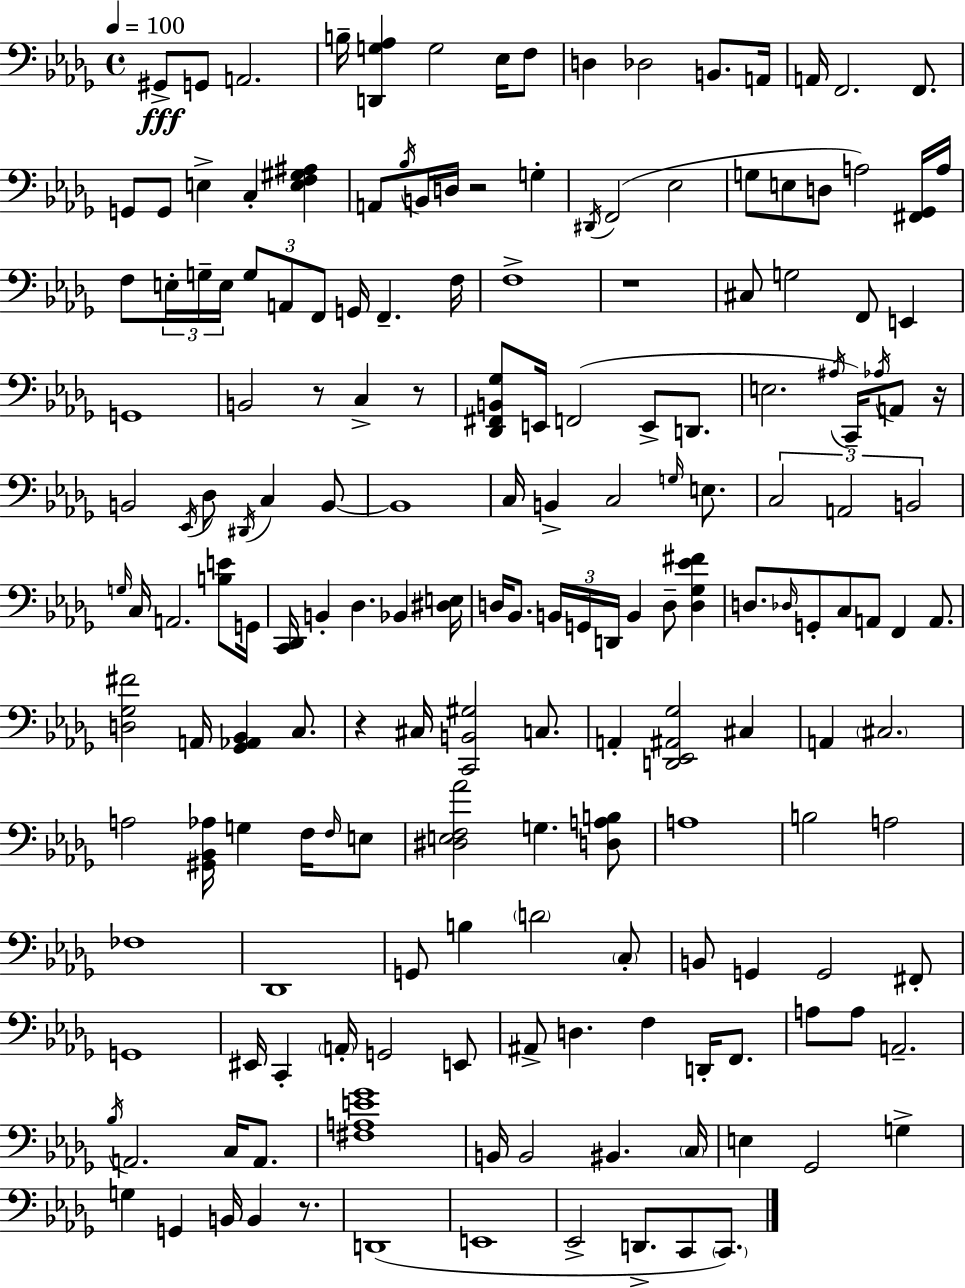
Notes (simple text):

G#2/e G2/e A2/h. B3/s [D2,G3,Ab3]/q G3/h Eb3/s F3/e D3/q Db3/h B2/e. A2/s A2/s F2/h. F2/e. G2/e G2/e E3/q C3/q [E3,F3,G#3,A#3]/q A2/e {Bb3/s} B2/s D3/s R/h G3/q {D#2/s} F2/h Eb3/h G3/e E3/e D3/e A3/h [F#2,Gb2]/s A3/s F3/e 3(E3/s G3/s E3/s) 3(G3/e A2/e F2/e) G2/s F2/q. F3/s F3/w R/w C#3/e G3/h F2/e E2/q G2/w B2/h R/e C3/q R/e [Db2,F#2,B2,Gb3]/e E2/s F2/h E2/e D2/e. E3/h. {A#3/s} C2/s {Ab3/s} A2/e R/s B2/h {Eb2/s} Db3/e {D#2/s} C3/q B2/e B2/w C3/s B2/q C3/h {G3/s} E3/e. 3(C3/h A2/h B2/h) {G3/s} C3/s A2/h. [B3,E4]/e G2/s [C2,Db2]/s B2/q Db3/q. Bb2/q [D#3,E3]/s D3/s Bb2/e. 3(B2/s G2/s D2/s) B2/q D3/e [D3,Gb3,Eb4,F#4]/q D3/e. {Db3/s} G2/e C3/e A2/e F2/q A2/e. [D3,Gb3,F#4]/h A2/s [Gb2,Ab2,Bb2]/q C3/e. R/q C#3/s [C2,B2,G#3]/h C3/e. A2/q [D2,Eb2,A#2,Gb3]/h C#3/q A2/q C#3/h. A3/h [G#2,Bb2,Ab3]/s G3/q F3/s {F3/s} E3/e [D#3,E3,F3,Ab4]/h G3/q. [D3,A3,B3]/e A3/w B3/h A3/h Fb3/w Db2/w G2/e B3/q D4/h C3/e B2/e G2/q G2/h F#2/e G2/w E#2/s C2/q A2/s G2/h E2/e A#2/e D3/q. F3/q D2/s F2/e. A3/e A3/e A2/h. {Bb3/s} A2/h. C3/s A2/e. [F#3,A3,E4,Gb4]/w B2/s B2/h B#2/q. C3/s E3/q Gb2/h G3/q G3/q G2/q B2/s B2/q R/e. D2/w E2/w Eb2/h D2/e. C2/e C2/e.